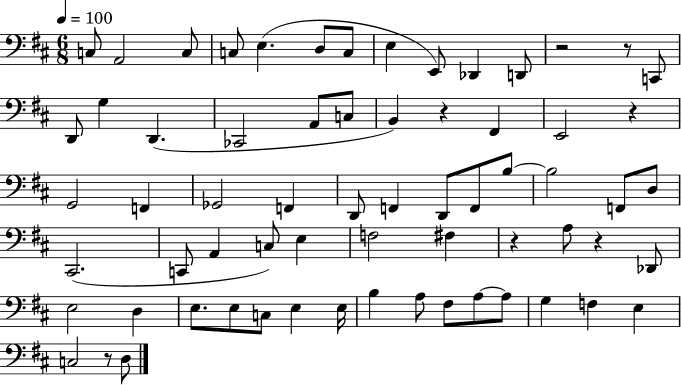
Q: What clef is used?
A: bass